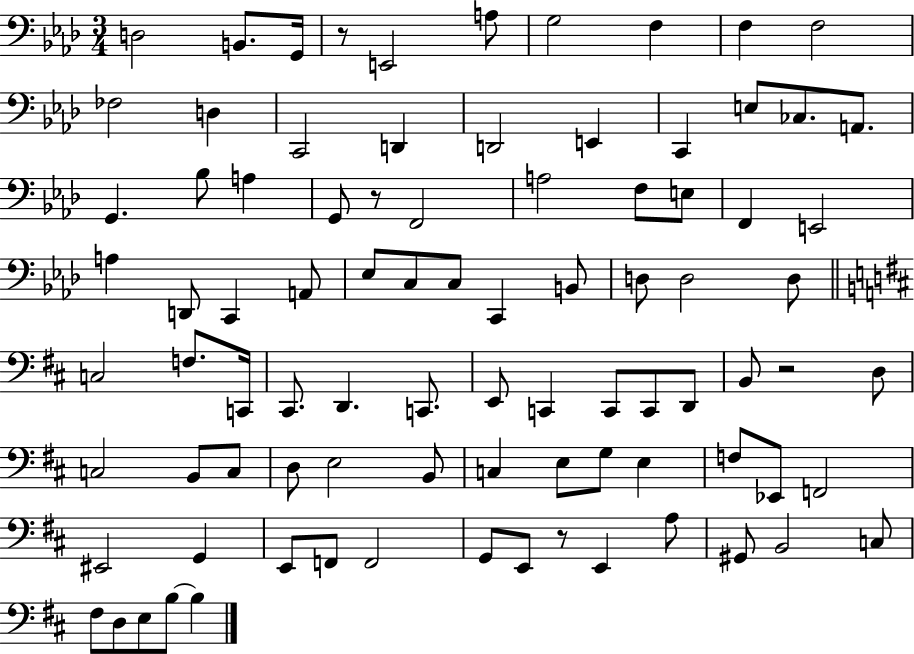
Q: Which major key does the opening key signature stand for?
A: Ab major